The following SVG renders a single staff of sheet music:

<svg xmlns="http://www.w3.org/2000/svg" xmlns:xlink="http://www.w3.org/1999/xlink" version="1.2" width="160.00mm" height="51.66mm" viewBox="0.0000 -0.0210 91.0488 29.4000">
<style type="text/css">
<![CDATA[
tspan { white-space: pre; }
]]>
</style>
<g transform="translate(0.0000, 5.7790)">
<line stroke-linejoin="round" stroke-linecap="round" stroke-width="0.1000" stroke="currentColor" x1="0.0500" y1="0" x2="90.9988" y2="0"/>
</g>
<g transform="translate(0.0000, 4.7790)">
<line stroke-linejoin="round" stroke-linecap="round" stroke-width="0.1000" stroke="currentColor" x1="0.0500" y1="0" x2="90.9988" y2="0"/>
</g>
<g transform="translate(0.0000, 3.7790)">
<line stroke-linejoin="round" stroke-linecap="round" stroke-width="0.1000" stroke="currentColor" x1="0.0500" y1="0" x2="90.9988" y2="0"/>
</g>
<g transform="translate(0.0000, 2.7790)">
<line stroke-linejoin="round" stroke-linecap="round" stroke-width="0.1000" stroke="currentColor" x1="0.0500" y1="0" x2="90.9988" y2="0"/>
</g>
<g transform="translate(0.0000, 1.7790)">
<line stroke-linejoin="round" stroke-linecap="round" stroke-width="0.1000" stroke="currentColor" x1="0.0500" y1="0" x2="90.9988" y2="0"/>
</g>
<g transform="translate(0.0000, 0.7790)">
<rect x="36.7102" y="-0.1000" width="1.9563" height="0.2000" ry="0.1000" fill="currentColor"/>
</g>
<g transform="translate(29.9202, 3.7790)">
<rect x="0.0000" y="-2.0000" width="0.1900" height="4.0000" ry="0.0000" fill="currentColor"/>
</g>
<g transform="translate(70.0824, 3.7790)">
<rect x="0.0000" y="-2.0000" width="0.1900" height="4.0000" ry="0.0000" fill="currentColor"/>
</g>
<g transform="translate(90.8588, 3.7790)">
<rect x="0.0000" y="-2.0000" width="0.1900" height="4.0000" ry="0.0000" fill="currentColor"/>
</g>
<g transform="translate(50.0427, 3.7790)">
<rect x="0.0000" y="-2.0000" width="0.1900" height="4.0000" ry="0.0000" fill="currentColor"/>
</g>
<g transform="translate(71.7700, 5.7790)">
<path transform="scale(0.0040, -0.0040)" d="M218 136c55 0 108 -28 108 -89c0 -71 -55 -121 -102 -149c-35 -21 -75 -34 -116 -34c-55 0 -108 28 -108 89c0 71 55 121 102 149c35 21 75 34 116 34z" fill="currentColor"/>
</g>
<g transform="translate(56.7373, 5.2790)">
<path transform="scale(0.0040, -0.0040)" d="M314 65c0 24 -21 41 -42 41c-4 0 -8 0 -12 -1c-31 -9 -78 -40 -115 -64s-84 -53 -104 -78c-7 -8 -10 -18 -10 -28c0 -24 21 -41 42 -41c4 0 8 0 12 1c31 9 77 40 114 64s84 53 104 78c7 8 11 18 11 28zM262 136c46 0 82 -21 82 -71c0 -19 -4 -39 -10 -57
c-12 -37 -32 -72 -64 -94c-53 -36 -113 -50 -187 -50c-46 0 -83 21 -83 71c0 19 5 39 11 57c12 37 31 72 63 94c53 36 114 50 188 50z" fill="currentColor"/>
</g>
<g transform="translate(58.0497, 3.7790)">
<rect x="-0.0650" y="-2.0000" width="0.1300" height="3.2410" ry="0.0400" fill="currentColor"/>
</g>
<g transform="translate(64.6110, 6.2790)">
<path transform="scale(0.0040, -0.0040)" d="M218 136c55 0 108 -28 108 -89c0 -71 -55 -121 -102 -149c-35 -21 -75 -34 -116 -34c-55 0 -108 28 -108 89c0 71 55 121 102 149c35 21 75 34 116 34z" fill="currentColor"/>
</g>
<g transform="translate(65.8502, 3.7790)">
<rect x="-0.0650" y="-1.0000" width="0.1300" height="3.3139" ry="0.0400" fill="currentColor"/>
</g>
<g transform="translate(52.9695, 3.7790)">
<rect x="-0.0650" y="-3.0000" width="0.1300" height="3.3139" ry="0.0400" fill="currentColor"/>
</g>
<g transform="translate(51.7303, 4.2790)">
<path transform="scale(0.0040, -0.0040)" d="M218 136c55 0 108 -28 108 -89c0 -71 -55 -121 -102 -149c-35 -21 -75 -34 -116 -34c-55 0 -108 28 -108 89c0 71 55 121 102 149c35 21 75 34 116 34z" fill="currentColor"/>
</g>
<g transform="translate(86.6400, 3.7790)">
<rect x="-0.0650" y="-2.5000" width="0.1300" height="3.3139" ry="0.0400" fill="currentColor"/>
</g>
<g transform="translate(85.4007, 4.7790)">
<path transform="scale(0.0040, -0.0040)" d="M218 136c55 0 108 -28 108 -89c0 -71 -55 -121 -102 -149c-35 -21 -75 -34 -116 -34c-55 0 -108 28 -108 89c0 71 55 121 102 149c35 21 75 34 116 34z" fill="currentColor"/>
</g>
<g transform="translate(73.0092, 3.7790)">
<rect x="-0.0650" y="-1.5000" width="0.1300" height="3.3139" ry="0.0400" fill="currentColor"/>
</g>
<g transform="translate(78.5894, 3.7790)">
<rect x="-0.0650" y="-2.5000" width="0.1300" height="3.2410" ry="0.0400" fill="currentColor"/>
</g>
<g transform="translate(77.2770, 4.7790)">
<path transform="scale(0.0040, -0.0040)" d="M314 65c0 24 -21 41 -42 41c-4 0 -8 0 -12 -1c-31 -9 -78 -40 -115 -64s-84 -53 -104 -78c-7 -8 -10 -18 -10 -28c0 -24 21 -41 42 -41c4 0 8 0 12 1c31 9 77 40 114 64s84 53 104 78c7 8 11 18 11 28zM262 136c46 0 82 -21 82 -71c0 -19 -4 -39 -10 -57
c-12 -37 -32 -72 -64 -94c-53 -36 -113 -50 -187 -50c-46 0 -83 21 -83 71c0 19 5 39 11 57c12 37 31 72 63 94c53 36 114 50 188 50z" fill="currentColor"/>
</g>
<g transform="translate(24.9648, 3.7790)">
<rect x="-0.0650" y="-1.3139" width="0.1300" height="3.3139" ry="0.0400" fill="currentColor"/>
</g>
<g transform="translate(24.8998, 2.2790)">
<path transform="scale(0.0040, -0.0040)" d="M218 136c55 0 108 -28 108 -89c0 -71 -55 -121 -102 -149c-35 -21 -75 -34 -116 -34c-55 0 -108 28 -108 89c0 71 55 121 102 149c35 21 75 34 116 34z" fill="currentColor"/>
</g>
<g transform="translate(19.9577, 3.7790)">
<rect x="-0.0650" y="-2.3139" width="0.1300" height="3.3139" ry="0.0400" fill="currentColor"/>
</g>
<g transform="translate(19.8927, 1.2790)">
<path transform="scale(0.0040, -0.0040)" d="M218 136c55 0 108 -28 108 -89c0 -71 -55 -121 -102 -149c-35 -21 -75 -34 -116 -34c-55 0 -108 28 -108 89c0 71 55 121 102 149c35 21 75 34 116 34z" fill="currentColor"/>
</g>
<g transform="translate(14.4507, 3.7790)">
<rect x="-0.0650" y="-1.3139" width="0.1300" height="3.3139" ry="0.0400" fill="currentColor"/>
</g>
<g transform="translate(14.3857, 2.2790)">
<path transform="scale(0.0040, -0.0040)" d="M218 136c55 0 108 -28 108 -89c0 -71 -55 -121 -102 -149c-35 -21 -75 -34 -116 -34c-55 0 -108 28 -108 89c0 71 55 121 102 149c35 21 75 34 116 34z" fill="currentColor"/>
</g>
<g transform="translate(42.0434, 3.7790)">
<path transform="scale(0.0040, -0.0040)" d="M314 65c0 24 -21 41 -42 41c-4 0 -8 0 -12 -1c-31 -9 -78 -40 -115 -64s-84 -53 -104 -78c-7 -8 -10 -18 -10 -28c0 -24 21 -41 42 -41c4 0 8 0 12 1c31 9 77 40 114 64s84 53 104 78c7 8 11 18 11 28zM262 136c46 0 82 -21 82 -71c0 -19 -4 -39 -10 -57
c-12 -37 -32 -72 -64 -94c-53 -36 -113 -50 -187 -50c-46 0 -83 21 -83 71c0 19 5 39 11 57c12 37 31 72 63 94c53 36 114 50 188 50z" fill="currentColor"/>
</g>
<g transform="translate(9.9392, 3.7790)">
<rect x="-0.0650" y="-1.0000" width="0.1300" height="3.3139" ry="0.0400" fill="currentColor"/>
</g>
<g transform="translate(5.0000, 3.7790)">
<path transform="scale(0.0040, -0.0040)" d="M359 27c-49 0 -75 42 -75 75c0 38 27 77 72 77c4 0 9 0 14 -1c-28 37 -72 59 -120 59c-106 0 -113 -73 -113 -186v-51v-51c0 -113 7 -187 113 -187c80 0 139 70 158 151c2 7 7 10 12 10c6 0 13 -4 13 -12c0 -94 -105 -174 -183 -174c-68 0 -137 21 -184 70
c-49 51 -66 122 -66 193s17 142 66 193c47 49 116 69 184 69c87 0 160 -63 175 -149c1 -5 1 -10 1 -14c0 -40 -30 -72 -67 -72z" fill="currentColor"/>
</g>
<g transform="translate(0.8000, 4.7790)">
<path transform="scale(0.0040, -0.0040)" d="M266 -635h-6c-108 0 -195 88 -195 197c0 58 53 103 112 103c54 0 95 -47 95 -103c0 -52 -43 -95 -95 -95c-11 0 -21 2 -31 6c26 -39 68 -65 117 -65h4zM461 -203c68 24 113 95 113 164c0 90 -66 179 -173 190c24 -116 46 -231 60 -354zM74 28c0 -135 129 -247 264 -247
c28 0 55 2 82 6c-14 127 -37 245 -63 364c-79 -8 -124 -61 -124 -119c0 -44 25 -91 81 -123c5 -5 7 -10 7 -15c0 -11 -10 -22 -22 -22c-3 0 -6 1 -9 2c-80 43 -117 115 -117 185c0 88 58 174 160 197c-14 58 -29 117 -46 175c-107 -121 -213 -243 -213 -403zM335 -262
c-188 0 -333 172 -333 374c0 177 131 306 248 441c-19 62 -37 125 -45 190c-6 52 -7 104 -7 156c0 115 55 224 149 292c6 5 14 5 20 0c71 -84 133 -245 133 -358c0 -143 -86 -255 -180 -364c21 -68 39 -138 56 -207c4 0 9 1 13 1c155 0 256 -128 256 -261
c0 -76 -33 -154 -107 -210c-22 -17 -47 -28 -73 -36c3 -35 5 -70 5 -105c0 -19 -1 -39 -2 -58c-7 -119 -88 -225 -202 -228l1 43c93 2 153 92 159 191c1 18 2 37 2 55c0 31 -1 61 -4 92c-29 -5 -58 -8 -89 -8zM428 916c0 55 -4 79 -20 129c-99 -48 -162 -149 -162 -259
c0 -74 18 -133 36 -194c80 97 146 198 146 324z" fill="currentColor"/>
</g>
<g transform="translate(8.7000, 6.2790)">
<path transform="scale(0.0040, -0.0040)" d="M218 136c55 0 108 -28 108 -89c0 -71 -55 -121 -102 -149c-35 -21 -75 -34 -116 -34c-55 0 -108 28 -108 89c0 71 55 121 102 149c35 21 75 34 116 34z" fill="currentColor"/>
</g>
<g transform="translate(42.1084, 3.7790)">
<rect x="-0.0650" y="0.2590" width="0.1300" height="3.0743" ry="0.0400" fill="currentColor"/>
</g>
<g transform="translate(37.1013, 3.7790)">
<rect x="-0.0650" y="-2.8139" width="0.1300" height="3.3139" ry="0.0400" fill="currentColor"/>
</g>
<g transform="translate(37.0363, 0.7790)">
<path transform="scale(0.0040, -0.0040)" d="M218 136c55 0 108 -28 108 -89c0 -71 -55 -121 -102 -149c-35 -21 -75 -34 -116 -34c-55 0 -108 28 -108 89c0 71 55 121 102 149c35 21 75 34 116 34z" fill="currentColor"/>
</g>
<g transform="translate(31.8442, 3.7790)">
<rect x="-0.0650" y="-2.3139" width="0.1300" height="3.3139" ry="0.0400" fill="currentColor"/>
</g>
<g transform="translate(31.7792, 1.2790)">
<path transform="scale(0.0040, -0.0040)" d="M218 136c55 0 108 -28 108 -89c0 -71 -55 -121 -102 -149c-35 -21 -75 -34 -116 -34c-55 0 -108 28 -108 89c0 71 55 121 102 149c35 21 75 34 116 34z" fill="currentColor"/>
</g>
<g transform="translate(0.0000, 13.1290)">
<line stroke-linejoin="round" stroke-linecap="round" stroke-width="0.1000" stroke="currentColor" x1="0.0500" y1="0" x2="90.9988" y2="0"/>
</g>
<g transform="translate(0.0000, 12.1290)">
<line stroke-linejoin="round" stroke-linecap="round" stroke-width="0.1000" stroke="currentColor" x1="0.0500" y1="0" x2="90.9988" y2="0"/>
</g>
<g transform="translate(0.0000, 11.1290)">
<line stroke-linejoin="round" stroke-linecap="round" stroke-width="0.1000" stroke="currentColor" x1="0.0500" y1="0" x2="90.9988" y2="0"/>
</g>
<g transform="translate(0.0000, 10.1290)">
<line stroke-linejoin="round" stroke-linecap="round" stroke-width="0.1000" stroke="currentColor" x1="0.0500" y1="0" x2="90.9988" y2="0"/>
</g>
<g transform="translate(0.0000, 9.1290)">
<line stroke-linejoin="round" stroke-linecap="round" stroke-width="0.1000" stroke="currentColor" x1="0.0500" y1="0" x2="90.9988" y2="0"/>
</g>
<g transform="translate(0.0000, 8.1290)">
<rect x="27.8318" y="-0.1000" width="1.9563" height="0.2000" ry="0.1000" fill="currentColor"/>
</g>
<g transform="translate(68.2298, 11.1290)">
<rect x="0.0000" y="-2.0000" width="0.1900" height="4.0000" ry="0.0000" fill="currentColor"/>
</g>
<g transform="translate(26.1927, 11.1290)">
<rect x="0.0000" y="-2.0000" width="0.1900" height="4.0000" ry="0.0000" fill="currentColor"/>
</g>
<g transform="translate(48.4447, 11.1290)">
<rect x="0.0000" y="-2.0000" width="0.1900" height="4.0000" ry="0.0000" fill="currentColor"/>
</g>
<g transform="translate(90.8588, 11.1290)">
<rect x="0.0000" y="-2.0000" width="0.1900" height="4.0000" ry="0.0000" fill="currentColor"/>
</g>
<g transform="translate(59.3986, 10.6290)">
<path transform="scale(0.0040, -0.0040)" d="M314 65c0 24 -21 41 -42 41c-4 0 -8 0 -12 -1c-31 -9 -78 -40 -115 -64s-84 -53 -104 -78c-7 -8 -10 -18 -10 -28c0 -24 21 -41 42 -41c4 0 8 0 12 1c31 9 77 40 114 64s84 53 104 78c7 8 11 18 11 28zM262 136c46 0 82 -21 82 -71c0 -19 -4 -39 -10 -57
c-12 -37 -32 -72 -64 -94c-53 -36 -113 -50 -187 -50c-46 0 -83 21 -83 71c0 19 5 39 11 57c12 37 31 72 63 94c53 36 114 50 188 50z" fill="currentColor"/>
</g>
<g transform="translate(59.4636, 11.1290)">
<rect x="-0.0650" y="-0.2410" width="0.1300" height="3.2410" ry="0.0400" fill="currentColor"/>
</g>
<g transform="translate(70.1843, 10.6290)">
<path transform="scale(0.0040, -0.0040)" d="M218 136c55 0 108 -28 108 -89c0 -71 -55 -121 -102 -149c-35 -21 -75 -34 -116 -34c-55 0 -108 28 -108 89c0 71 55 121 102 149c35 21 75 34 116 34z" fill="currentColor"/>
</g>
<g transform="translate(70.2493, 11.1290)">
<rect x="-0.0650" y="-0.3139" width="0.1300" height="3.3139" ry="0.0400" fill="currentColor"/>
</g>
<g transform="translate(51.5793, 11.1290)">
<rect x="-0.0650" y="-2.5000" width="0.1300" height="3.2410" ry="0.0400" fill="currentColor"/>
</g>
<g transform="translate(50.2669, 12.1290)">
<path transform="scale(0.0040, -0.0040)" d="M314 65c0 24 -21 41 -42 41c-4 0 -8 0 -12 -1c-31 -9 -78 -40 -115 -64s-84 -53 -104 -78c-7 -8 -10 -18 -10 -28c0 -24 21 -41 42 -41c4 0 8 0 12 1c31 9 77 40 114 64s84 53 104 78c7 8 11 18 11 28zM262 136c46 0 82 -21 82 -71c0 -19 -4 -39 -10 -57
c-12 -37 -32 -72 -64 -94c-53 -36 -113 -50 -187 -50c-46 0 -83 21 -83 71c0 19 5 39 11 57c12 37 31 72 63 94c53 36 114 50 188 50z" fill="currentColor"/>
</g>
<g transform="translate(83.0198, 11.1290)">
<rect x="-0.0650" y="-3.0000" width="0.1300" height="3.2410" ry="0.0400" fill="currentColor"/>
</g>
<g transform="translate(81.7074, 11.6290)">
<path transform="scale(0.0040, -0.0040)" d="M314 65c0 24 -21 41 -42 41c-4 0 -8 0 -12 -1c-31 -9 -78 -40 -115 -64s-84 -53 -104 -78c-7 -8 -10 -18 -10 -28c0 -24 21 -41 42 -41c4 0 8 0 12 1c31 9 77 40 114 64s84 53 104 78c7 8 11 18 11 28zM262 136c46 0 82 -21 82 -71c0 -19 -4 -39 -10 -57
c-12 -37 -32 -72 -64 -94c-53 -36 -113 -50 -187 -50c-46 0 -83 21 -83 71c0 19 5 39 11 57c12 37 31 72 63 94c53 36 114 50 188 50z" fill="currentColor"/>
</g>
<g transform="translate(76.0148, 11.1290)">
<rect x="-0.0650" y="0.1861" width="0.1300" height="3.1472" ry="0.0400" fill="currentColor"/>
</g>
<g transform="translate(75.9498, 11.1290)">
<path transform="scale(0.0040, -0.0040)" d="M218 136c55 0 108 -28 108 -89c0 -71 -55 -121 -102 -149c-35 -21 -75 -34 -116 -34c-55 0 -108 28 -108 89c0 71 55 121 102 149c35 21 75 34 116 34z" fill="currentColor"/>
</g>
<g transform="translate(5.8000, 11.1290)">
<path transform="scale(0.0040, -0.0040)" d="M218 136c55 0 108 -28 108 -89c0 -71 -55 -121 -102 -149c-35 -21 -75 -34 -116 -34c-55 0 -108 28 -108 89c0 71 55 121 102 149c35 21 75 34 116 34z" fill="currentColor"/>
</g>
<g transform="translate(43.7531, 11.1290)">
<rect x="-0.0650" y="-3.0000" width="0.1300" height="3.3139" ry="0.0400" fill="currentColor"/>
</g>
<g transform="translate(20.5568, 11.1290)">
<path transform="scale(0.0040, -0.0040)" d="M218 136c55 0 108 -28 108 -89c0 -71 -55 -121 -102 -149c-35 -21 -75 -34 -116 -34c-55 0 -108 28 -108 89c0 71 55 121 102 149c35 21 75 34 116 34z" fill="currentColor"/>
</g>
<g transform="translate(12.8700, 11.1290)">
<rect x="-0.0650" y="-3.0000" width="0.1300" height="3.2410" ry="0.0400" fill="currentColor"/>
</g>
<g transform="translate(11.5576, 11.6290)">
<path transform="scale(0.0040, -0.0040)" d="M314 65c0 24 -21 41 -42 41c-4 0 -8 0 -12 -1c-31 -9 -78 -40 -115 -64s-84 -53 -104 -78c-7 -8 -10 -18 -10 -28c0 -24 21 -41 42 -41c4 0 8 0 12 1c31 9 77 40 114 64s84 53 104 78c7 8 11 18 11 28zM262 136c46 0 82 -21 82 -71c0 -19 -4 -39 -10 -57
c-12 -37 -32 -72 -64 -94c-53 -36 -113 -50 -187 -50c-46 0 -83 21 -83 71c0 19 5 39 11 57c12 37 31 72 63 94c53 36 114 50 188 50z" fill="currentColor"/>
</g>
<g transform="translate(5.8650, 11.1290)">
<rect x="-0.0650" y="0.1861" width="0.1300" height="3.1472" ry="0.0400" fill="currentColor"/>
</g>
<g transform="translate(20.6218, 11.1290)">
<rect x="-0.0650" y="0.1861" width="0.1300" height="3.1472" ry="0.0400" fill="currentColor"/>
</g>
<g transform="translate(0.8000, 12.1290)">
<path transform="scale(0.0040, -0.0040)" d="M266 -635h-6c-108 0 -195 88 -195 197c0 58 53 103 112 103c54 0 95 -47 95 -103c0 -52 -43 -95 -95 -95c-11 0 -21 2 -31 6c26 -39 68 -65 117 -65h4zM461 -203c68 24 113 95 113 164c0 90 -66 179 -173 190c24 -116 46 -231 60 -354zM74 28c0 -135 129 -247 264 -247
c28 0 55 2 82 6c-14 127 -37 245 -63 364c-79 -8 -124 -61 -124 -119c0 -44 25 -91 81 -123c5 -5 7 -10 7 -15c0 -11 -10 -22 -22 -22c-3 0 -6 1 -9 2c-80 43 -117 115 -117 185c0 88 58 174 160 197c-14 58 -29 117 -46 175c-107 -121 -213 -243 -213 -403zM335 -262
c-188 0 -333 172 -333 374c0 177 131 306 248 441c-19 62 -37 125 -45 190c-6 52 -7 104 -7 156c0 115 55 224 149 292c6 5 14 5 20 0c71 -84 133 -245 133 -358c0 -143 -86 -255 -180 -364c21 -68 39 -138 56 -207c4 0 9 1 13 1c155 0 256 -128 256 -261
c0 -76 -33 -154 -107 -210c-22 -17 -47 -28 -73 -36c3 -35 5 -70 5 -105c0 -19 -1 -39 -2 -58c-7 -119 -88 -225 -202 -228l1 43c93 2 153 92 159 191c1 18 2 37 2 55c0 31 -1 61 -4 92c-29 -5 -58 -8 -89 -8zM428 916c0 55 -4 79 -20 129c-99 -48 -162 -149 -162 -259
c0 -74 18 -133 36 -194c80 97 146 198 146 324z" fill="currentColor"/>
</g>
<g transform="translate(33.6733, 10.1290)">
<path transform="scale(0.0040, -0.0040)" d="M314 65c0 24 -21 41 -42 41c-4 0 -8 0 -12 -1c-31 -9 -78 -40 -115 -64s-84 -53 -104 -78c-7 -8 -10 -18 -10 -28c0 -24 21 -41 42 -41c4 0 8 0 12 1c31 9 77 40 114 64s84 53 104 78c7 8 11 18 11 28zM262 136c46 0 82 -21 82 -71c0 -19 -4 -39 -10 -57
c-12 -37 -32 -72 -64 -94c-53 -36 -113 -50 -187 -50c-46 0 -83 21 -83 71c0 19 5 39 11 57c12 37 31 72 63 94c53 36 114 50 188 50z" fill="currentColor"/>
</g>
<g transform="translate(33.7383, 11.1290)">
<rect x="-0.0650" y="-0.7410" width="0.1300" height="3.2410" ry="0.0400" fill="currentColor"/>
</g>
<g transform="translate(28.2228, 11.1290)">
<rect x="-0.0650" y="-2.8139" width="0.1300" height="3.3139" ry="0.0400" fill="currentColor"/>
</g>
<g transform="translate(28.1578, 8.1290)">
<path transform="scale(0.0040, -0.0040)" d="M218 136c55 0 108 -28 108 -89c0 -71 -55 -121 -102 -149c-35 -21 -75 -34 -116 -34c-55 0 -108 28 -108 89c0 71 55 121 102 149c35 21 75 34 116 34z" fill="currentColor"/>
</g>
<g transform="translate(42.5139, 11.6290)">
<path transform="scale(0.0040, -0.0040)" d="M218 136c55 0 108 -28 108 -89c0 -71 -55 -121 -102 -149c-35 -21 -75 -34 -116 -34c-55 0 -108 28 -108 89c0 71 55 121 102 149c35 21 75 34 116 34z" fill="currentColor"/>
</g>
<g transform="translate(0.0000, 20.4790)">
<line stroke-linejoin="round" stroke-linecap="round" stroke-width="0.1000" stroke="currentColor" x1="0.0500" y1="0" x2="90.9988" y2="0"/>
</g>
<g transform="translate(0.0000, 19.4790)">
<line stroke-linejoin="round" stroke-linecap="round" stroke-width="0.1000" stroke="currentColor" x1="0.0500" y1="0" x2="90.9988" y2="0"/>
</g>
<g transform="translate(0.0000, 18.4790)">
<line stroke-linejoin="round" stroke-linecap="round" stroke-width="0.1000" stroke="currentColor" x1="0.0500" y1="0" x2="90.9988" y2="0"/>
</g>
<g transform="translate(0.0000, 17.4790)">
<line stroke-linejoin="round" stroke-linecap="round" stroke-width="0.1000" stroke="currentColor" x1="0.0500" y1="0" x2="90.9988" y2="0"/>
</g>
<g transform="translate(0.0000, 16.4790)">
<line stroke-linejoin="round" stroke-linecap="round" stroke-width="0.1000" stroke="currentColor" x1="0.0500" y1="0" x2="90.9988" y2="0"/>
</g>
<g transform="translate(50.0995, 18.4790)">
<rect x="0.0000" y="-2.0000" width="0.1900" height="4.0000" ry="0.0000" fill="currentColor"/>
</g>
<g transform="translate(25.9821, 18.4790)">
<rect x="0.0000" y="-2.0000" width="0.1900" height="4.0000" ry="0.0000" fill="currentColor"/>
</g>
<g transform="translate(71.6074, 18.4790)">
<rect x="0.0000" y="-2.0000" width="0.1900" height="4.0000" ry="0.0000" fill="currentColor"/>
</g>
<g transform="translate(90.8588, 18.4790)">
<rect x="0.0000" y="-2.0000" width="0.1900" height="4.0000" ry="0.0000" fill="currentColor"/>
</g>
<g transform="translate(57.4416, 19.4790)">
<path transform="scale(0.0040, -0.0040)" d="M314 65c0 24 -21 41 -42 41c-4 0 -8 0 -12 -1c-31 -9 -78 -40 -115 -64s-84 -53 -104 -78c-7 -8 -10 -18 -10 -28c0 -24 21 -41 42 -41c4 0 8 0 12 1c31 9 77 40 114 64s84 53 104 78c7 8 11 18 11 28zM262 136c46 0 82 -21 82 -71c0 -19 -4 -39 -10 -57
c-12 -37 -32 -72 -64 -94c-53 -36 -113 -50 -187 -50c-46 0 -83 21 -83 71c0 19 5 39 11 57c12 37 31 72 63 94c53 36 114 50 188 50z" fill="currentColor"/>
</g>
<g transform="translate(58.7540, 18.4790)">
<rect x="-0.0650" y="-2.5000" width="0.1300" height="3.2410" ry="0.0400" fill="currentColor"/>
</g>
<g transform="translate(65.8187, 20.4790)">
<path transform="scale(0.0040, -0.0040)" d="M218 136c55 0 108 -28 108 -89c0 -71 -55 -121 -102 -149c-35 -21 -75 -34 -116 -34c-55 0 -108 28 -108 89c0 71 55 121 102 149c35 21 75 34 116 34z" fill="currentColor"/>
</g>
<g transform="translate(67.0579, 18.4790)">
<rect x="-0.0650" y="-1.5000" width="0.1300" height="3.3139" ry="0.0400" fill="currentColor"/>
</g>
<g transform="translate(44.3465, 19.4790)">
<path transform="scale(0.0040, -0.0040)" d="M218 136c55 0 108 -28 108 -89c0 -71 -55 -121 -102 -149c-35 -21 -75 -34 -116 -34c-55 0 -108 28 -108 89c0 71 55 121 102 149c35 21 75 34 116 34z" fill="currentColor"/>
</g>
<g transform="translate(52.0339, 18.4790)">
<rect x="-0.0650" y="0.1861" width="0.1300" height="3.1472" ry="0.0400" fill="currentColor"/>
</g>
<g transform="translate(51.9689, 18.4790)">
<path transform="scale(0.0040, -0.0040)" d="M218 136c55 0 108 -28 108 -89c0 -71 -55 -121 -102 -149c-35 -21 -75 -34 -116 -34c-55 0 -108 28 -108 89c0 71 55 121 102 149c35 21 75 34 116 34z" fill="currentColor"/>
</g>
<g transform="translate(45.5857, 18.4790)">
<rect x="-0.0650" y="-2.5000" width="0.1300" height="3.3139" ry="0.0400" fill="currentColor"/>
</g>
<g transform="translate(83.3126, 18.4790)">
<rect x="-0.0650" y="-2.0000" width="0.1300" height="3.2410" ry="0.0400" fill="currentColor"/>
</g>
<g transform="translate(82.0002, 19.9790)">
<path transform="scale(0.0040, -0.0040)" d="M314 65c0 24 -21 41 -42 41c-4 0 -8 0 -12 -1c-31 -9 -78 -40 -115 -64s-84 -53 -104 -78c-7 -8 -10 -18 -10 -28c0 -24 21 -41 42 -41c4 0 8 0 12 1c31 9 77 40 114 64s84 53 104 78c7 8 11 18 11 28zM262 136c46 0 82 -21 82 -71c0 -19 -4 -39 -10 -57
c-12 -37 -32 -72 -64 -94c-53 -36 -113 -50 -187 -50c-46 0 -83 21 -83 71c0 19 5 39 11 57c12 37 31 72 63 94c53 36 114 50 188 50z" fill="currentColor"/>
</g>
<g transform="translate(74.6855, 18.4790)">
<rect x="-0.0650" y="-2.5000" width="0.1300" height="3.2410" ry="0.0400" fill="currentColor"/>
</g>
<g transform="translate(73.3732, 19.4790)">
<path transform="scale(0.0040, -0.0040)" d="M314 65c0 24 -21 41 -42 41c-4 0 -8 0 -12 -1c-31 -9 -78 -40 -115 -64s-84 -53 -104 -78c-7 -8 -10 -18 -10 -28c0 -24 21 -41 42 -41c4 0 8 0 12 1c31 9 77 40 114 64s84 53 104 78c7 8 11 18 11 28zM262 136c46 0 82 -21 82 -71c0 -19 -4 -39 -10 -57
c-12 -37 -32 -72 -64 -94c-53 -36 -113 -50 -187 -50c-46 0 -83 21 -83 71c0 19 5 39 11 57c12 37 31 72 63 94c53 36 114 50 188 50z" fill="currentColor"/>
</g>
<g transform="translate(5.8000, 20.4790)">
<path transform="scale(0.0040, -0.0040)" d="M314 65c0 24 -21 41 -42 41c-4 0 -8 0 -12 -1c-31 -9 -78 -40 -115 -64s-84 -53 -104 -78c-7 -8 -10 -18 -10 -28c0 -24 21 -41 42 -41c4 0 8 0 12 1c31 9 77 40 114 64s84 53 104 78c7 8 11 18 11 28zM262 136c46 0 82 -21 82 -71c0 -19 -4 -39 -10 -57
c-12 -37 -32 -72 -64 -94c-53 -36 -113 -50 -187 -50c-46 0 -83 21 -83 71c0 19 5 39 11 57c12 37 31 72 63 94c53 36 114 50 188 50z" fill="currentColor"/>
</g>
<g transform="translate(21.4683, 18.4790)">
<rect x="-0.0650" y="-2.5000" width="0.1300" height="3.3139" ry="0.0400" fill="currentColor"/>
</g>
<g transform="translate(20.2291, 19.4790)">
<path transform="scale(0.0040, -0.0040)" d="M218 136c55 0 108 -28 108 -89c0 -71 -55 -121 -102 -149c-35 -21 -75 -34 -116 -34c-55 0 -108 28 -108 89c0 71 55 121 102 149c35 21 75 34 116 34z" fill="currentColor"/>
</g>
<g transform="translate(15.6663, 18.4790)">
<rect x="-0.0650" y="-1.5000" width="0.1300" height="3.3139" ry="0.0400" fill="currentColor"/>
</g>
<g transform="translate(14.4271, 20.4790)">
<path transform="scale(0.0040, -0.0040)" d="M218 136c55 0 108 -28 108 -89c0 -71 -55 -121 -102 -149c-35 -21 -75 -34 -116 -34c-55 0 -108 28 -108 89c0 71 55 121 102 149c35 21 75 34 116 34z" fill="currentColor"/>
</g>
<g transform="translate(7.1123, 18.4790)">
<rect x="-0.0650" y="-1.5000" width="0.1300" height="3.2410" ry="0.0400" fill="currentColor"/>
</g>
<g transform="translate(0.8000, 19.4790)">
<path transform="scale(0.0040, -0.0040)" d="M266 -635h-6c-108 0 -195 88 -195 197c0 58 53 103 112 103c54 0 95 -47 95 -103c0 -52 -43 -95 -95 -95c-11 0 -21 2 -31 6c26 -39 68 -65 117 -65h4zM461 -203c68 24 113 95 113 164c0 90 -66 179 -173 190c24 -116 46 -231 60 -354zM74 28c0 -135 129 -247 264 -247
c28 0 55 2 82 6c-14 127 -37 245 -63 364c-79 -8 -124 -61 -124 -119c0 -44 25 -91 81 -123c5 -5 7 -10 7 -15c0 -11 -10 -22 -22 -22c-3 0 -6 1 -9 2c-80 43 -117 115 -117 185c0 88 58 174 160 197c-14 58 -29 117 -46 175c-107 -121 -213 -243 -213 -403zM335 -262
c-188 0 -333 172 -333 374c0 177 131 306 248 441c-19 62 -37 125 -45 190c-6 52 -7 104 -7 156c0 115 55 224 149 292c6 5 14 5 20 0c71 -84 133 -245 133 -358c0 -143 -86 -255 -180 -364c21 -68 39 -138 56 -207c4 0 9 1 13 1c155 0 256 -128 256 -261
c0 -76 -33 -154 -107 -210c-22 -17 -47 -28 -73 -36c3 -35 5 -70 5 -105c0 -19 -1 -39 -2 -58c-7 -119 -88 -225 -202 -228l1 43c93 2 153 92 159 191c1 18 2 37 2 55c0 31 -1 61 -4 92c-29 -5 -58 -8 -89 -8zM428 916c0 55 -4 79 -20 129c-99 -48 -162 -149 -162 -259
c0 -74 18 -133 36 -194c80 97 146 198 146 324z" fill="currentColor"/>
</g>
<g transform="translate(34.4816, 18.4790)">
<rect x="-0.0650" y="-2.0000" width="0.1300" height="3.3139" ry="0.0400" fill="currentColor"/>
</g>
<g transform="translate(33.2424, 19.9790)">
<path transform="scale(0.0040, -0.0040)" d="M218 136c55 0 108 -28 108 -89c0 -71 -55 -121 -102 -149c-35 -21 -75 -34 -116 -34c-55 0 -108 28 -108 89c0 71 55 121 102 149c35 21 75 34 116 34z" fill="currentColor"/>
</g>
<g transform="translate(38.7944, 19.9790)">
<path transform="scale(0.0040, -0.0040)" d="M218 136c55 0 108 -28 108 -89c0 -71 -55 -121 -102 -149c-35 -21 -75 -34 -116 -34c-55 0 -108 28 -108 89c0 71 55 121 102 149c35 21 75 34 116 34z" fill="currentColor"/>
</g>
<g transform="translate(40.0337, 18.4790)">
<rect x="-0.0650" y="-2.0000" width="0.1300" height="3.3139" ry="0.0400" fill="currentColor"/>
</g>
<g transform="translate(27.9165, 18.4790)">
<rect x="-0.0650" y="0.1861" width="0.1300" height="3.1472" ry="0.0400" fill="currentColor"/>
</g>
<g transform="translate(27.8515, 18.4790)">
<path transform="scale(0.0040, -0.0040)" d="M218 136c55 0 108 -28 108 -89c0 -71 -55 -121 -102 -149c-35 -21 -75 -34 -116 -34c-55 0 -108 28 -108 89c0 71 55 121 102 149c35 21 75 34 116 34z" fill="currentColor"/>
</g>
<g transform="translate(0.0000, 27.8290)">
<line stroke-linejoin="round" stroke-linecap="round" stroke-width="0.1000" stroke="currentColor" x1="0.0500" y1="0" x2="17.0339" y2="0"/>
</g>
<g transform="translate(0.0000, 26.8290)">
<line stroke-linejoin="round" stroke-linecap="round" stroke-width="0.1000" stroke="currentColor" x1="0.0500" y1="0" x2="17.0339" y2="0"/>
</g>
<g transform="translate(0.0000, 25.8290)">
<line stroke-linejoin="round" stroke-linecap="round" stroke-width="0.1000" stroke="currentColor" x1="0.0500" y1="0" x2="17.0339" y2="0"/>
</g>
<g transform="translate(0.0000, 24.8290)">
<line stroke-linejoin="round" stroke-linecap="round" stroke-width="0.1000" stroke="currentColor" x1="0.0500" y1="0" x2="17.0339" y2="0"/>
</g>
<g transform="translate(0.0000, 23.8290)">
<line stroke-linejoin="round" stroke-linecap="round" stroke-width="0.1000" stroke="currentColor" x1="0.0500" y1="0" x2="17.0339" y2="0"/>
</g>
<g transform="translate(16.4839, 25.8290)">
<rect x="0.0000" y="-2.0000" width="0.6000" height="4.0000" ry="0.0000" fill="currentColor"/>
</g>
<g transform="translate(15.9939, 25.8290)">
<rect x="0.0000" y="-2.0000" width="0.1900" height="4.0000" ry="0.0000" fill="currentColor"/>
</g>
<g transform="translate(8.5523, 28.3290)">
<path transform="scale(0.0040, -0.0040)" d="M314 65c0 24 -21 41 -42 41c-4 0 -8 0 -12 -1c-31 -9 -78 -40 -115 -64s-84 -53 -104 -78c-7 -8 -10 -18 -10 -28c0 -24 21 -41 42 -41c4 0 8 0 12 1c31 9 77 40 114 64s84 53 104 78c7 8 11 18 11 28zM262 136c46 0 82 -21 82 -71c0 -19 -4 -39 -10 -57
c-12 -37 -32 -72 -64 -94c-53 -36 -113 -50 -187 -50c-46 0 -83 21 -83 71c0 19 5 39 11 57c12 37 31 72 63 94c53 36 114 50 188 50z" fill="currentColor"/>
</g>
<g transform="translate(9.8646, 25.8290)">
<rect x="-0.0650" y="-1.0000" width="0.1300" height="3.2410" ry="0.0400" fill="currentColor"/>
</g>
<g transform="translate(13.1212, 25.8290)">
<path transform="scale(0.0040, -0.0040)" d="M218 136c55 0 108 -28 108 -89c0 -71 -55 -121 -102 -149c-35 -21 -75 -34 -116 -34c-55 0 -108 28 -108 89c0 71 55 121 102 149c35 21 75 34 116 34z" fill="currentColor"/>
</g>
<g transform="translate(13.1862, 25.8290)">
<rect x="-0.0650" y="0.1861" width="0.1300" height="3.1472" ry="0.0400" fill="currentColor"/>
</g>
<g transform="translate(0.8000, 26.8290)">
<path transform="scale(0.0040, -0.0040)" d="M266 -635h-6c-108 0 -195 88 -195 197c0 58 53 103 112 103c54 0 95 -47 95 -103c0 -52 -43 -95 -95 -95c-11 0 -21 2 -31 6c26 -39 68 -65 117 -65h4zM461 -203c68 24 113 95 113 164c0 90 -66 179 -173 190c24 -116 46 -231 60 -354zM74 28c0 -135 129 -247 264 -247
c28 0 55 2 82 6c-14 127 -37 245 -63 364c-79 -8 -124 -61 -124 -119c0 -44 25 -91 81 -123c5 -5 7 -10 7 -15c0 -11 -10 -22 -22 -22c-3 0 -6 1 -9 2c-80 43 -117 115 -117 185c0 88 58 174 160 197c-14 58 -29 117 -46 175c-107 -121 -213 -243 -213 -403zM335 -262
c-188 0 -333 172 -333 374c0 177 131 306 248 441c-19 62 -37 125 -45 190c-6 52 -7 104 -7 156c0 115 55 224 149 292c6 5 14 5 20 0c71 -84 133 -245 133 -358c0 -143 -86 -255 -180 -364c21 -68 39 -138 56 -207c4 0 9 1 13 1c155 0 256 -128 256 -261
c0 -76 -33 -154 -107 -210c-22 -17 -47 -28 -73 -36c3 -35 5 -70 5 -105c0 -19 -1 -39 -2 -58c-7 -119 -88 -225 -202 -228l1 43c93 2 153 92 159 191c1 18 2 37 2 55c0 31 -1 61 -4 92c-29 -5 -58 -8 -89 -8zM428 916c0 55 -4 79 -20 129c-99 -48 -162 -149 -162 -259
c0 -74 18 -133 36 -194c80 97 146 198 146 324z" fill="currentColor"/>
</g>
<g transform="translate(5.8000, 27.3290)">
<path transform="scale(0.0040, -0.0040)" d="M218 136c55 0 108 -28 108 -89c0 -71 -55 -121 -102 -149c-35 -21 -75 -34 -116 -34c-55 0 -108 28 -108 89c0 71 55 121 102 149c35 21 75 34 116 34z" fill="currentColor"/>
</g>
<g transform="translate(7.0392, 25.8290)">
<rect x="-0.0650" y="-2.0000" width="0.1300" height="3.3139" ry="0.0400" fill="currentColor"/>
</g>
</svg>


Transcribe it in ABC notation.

X:1
T:
M:C
L:1/8
K:C
D2 e2 g2 e2 | g2 a2 B4 | A2 F4 D2 | E2 G4 G2 |
B2 A4 B2 | a2 d4 A2 | G4 c4 | c2 B2 A4 |
E4 E2 G2 | B2 F2 F2 G2 | B2 G4 E2 | G4 F4 |
F2 D4 B2 |]